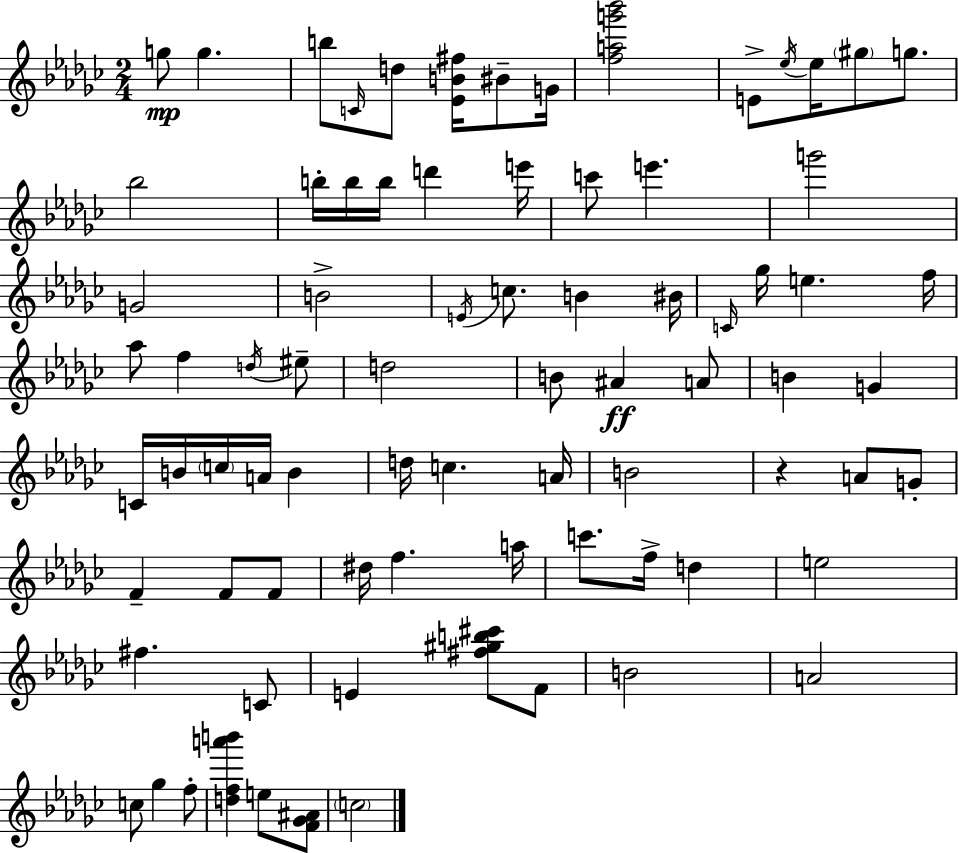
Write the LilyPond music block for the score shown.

{
  \clef treble
  \numericTimeSignature
  \time 2/4
  \key ees \minor
  g''8\mp g''4. | b''8 \grace { c'16 } d''8 <ees' b' fis''>16 bis'8-- g'16 | <f'' a'' g''' bes'''>2 | e'8-> \acciaccatura { ees''16 } ees''16 \parenthesize gis''8 g''8. | \break bes''2 | b''16-. b''16 b''16 d'''4 e'''16 | c'''8 e'''4. | g'''2 | \break g'2 | b'2-> | \acciaccatura { e'16 } c''8. b'4 bis'16 | \grace { c'16 } ges''16 e''4. f''16 | \break aes''8 f''4 \acciaccatura { d''16 } eis''8-- | d''2 | b'8 ais'4\ff a'8 | b'4 g'4 | \break c'16 b'16 \parenthesize c''16 a'16 b'4 | d''16 c''4. a'16 | b'2 | r4 a'8 g'8-. | \break f'4-- f'8 f'8 | dis''16 f''4. a''16 | c'''8. f''16-> d''4 | e''2 | \break fis''4. c'8 | e'4 <fis'' gis'' b'' cis'''>8 f'8 | b'2 | a'2 | \break c''8 ges''4 f''8-. | <d'' f'' a''' b'''>4 e''8 <f' ges' ais'>8 | \parenthesize c''2 | \bar "|."
}